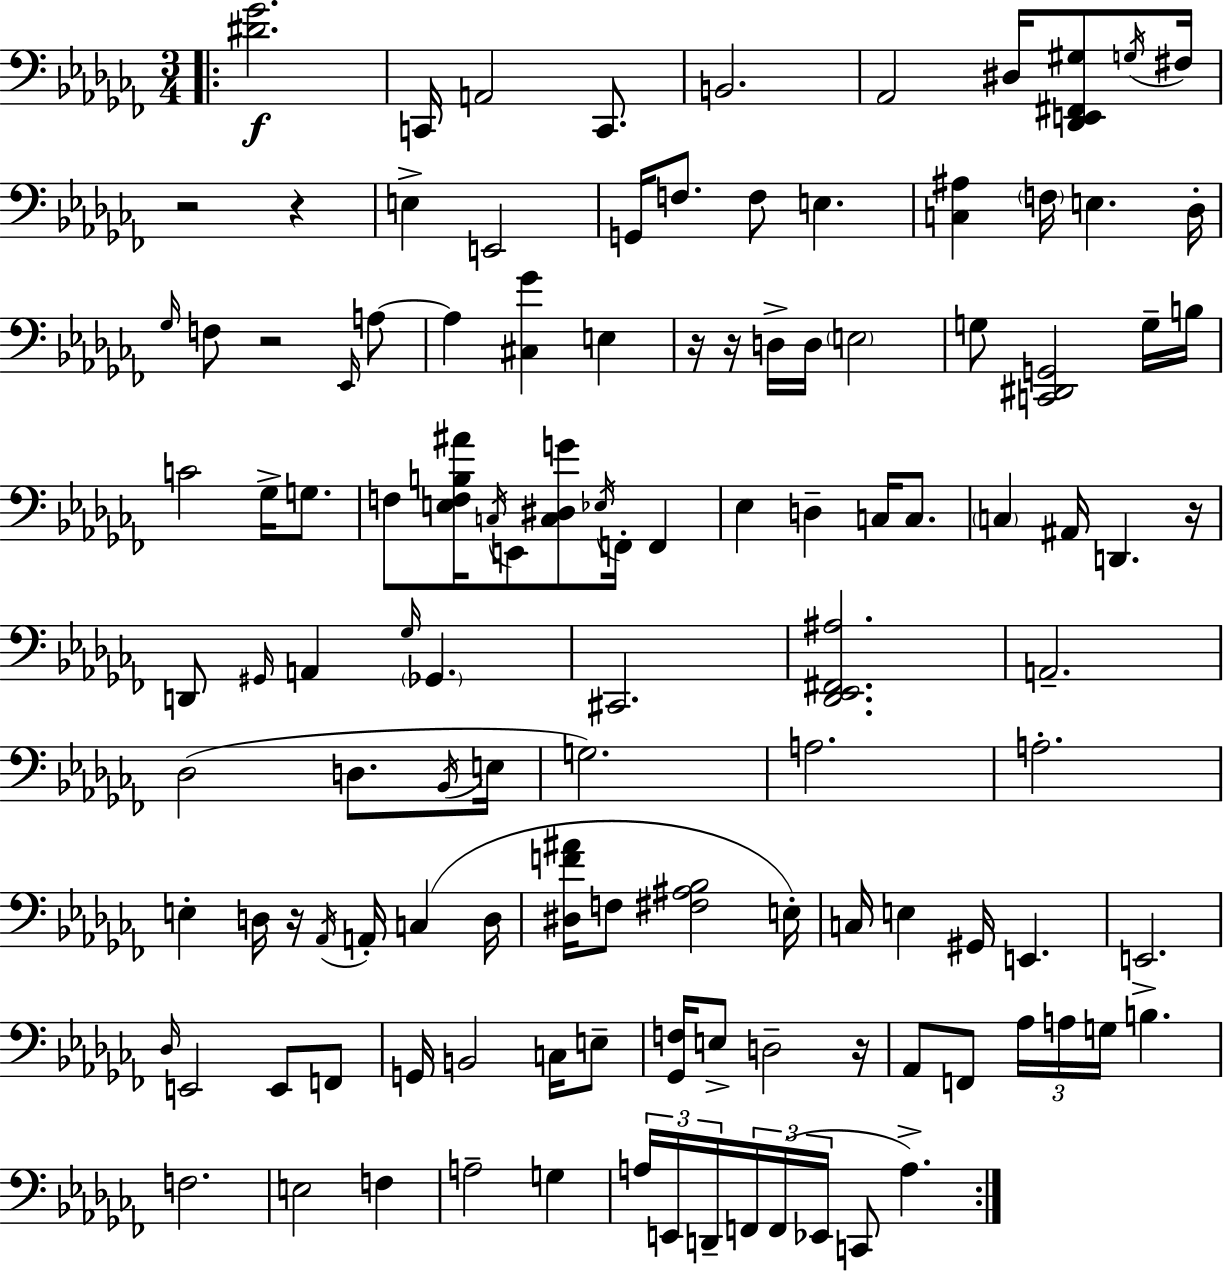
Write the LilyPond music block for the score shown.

{
  \clef bass
  \numericTimeSignature
  \time 3/4
  \key aes \minor
  \repeat volta 2 { \bar ".|:" <dis' ges'>2.\f | c,16 a,2 c,8. | b,2. | aes,2 dis16 <des, e, fis, gis>8 \acciaccatura { g16 } fis16 | \break r2 r4 | e4-> e,2 | g,16 f8. f8 e4. | <c ais>4 \parenthesize f16 e4. des16-. | \break \grace { ges16 } f8 r2 \grace { ees,16 } a8~ | a4 <cis ges'>4 e4 | r16 r16 d16-> d16 \parenthesize e2 | g8 <c, dis, g,>2 g16-- b16 | \break c'2 ges16-> g8. | f8 <e f b ais'>16 \acciaccatura { c16 } e,8 <c dis g'>8 \acciaccatura { ees16 } f,16-. f,4 | ees4 d4-- c16 c8. | \parenthesize c4 ais,16 d,4. r16 | \break d,8 \grace { gis,16 } a,4 \grace { ges16 } \parenthesize ges,4. | cis,2. | <des, ees, fis, ais>2. | a,2.-- | \break des2( d8. \acciaccatura { bes,16 } e16 | g2.) | a2. | a2.-. | \break e4-. d16 r16 \acciaccatura { aes,16 } a,16-. c4( d16 | <dis f' ais'>16 f8 <fis ais bes>2 e16-.) | c16 e4 gis,16 e,4. | e,2.-> | \break \grace { des16 } e,2 e,8 f,8 | g,16 b,2 c16 e8-- | <ges, f>16 e8-> d2-- r16 | aes,8 f,8 \tuplet 3/2 { aes16 a16 g16 } b4. | \break f2. | e2 f4 | a2-- g4 | \tuplet 3/2 { a16 e,16 d,16-- } \tuplet 3/2 { f,16 f,16( ees,16 } c,8 a4.->) | \break }
}